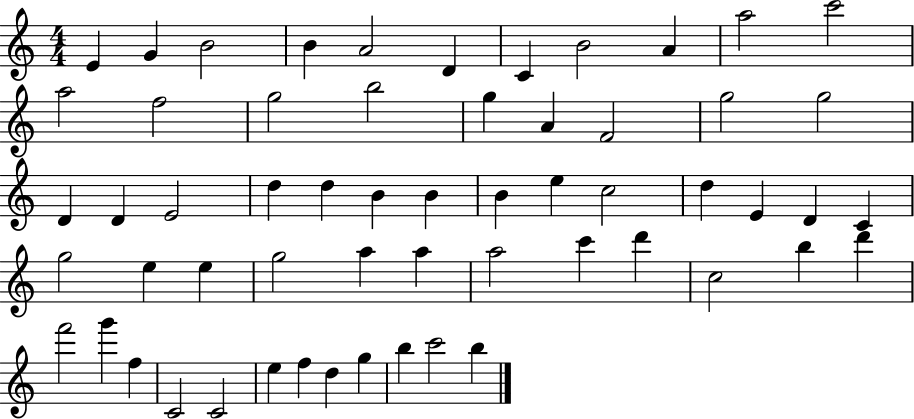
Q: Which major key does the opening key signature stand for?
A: C major